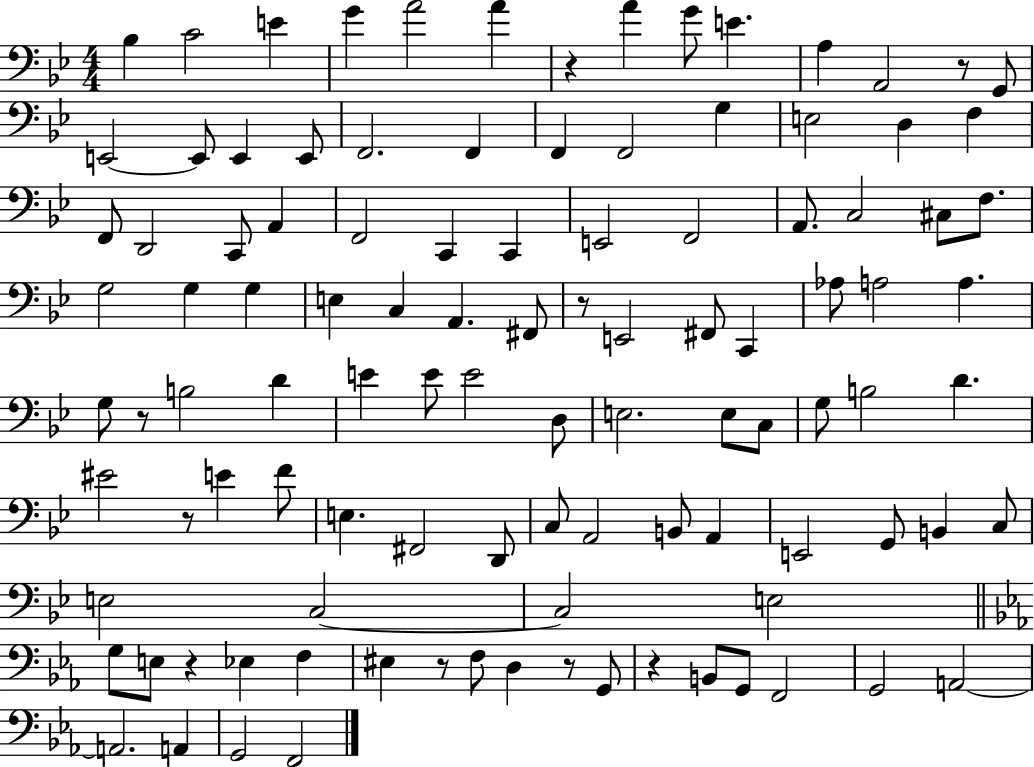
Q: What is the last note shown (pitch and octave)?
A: F2